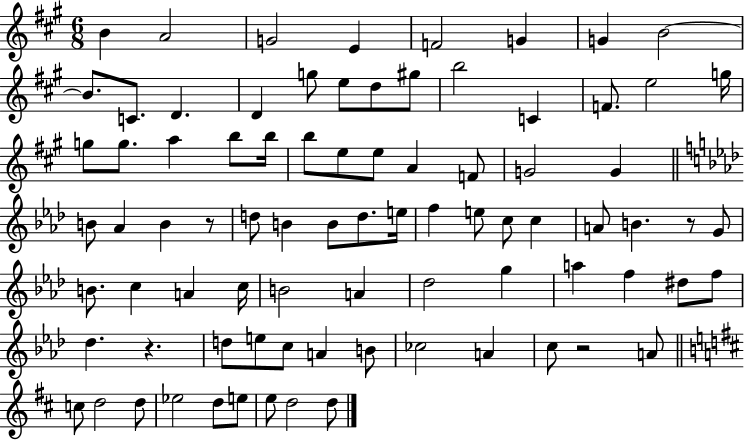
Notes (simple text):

B4/q A4/h G4/h E4/q F4/h G4/q G4/q B4/h B4/e. C4/e. D4/q. D4/q G5/e E5/e D5/e G#5/e B5/h C4/q F4/e. E5/h G5/s G5/e G5/e. A5/q B5/e B5/s B5/e E5/e E5/e A4/q F4/e G4/h G4/q B4/e Ab4/q B4/q R/e D5/e B4/q B4/e D5/e. E5/s F5/q E5/e C5/e C5/q A4/e B4/q. R/e G4/e B4/e. C5/q A4/q C5/s B4/h A4/q Db5/h G5/q A5/q F5/q D#5/e F5/e Db5/q. R/q. D5/e E5/e C5/e A4/q B4/e Cb5/h A4/q C5/e R/h A4/e C5/e D5/h D5/e Eb5/h D5/e E5/e E5/e D5/h D5/e